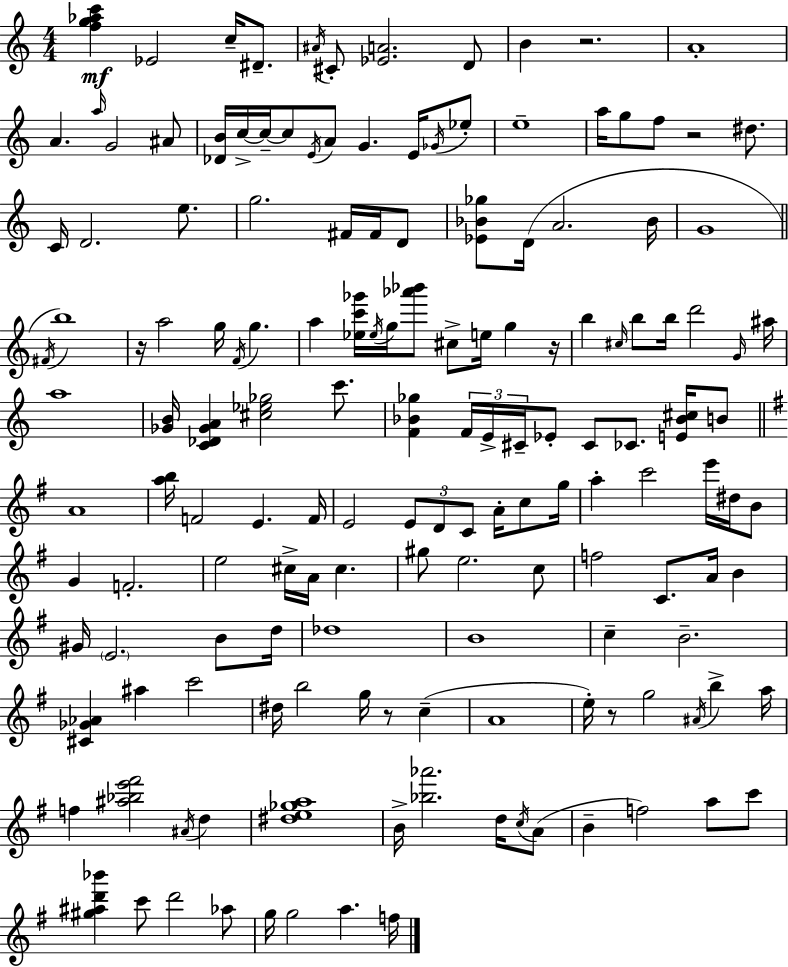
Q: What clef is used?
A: treble